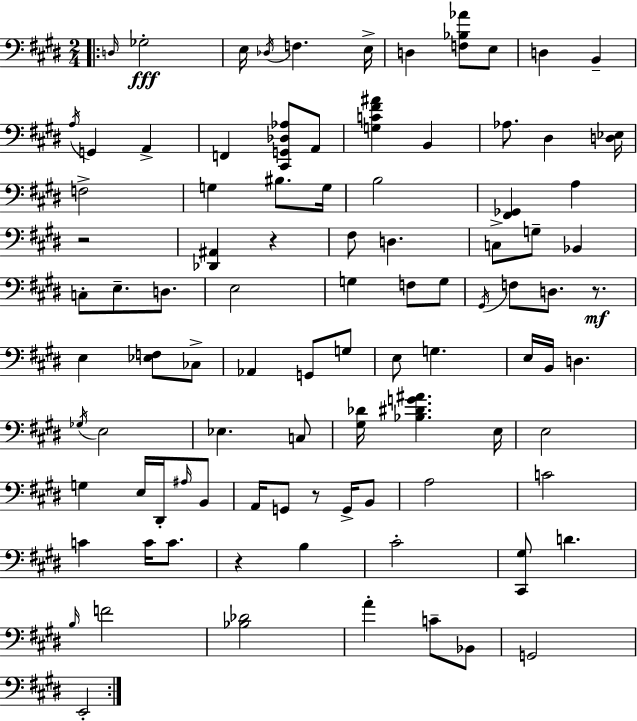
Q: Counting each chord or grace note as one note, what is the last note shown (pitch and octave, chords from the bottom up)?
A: E2